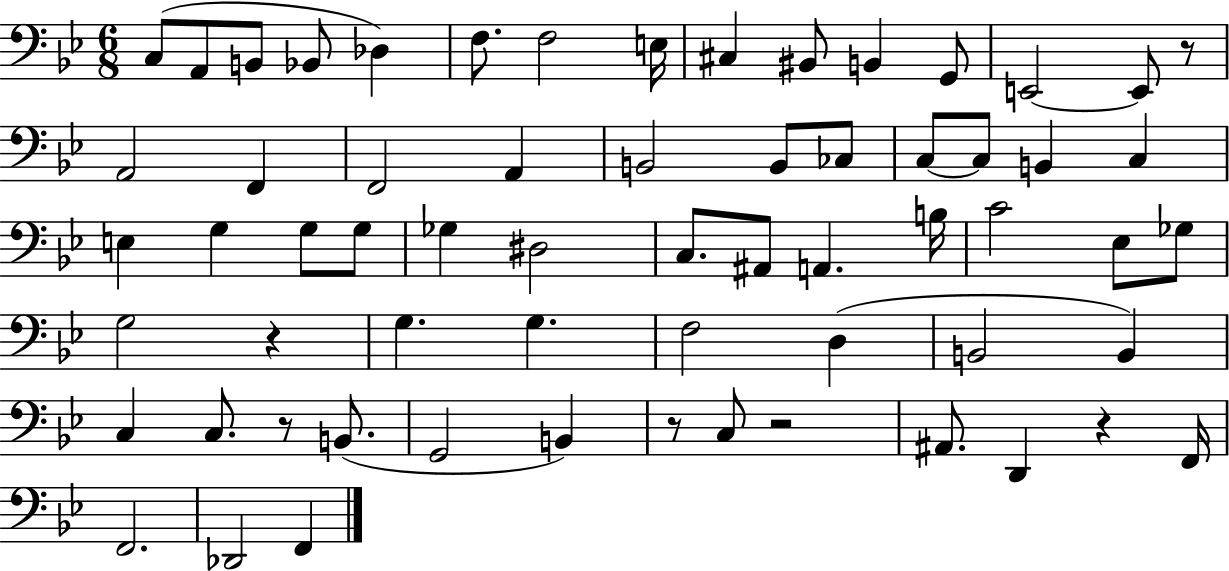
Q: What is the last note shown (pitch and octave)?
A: F2